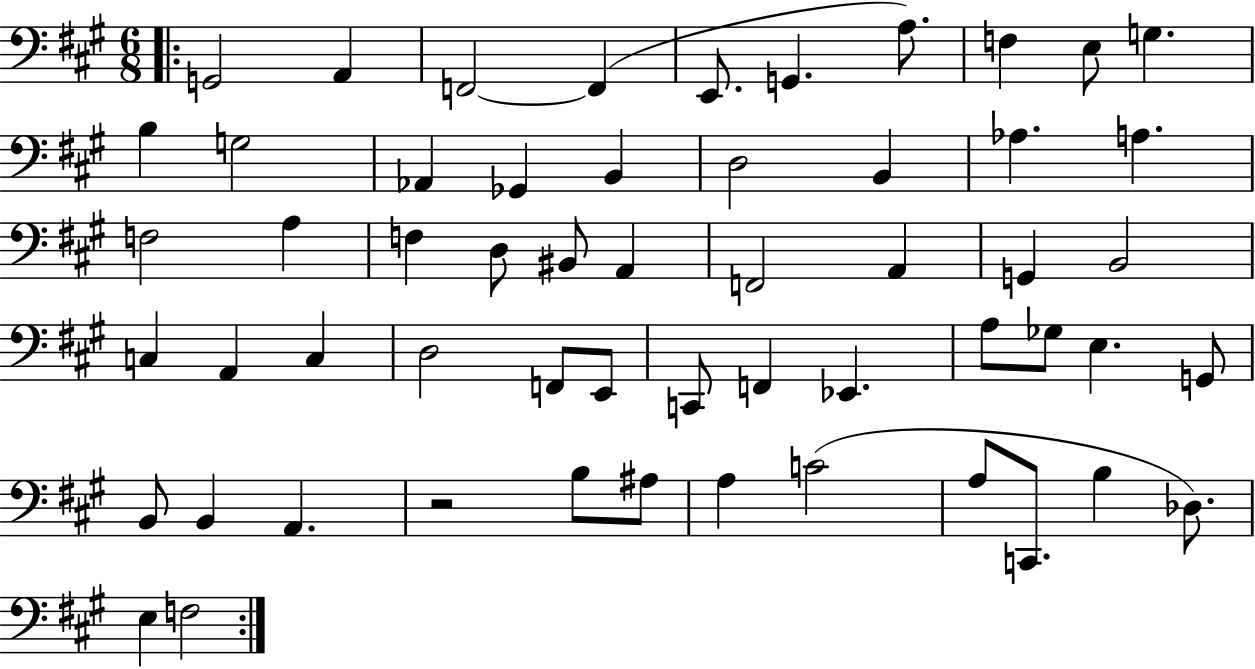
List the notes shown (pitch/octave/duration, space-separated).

G2/h A2/q F2/h F2/q E2/e. G2/q. A3/e. F3/q E3/e G3/q. B3/q G3/h Ab2/q Gb2/q B2/q D3/h B2/q Ab3/q. A3/q. F3/h A3/q F3/q D3/e B#2/e A2/q F2/h A2/q G2/q B2/h C3/q A2/q C3/q D3/h F2/e E2/e C2/e F2/q Eb2/q. A3/e Gb3/e E3/q. G2/e B2/e B2/q A2/q. R/h B3/e A#3/e A3/q C4/h A3/e C2/e. B3/q Db3/e. E3/q F3/h